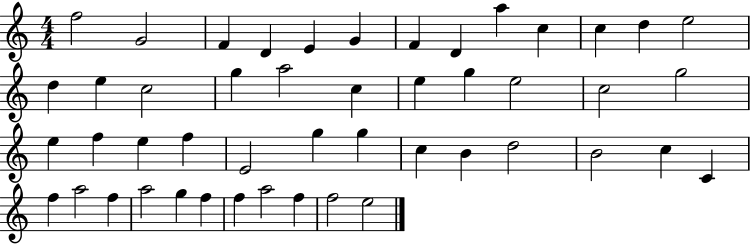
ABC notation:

X:1
T:
M:4/4
L:1/8
K:C
f4 G4 | F2 D2 E2 G2 | F2 D2 a2 c2 | c2 d2 e4 |
d2 e2 c4 | g2 a4 c2 | e2 g2 e4 | c4 g4 |
e2 f2 e2 f2 | E4 g2 g2 | c2 B2 d4 | B4 c2 C2 |
f2 a4 f2 | a4 g2 f2 | f2 a4 f2 | f4 e4 |]